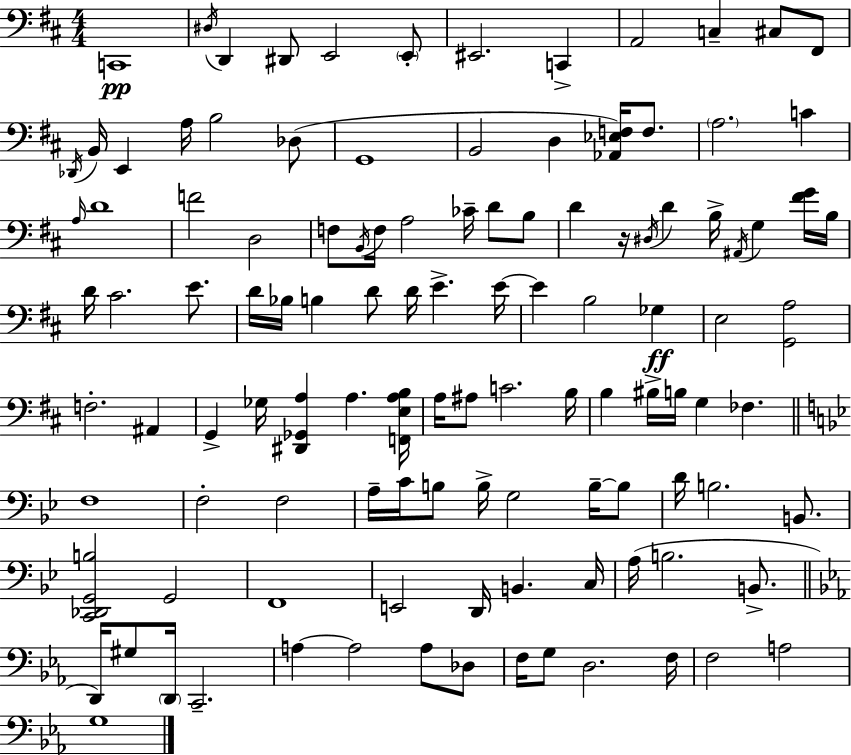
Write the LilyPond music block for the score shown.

{
  \clef bass
  \numericTimeSignature
  \time 4/4
  \key d \major
  c,1\pp | \acciaccatura { dis16 } d,4 dis,8 e,2 \parenthesize e,8-. | eis,2. c,4-> | a,2 c4-- cis8 fis,8 | \break \acciaccatura { des,16 } b,16 e,4 a16 b2 des8( | g,1 | b,2 d4 <aes, ees f>16) f8. | \parenthesize a2. c'4 | \break \grace { a16 } d'1 | f'2 d2 | f8 \acciaccatura { b,16 } f16 a2 ces'16-- d'8 b8 | d'4 r16 \acciaccatura { dis16 } d'4 b16-> \acciaccatura { ais,16 } g4 <fis' g'>16 b16 | \break d'16 cis'2. e'8. | d'16 bes16 b4 d'8 d'16 e'4.-> e'16~ | e'4 b2 ges4\ff | e2 <g, a>2 | \break f2.-. ais,4 | g,4-> ges16 <dis, ges, a>4 a4. <f, e a b>16 | a16 ais8 c'2. b16 | b4 bis16-> b16 g4 fes4. | \break \bar "||" \break \key bes \major f1 | f2-. f2 | a16-- c'16 b8 b16-> g2 b16--~ b8 | d'16 b2. b,8. | \break <c, des, g, b>2 g,2 | f,1 | e,2 d,16 b,4. c16 | a16( b2. b,8.-> | \break \bar "||" \break \key c \minor d,16) gis8 \parenthesize d,16 c,2.-- | a4~ a2 a8 des8 | f16 g8 d2. f16 | f2 a2 | \break g1 | \bar "|."
}